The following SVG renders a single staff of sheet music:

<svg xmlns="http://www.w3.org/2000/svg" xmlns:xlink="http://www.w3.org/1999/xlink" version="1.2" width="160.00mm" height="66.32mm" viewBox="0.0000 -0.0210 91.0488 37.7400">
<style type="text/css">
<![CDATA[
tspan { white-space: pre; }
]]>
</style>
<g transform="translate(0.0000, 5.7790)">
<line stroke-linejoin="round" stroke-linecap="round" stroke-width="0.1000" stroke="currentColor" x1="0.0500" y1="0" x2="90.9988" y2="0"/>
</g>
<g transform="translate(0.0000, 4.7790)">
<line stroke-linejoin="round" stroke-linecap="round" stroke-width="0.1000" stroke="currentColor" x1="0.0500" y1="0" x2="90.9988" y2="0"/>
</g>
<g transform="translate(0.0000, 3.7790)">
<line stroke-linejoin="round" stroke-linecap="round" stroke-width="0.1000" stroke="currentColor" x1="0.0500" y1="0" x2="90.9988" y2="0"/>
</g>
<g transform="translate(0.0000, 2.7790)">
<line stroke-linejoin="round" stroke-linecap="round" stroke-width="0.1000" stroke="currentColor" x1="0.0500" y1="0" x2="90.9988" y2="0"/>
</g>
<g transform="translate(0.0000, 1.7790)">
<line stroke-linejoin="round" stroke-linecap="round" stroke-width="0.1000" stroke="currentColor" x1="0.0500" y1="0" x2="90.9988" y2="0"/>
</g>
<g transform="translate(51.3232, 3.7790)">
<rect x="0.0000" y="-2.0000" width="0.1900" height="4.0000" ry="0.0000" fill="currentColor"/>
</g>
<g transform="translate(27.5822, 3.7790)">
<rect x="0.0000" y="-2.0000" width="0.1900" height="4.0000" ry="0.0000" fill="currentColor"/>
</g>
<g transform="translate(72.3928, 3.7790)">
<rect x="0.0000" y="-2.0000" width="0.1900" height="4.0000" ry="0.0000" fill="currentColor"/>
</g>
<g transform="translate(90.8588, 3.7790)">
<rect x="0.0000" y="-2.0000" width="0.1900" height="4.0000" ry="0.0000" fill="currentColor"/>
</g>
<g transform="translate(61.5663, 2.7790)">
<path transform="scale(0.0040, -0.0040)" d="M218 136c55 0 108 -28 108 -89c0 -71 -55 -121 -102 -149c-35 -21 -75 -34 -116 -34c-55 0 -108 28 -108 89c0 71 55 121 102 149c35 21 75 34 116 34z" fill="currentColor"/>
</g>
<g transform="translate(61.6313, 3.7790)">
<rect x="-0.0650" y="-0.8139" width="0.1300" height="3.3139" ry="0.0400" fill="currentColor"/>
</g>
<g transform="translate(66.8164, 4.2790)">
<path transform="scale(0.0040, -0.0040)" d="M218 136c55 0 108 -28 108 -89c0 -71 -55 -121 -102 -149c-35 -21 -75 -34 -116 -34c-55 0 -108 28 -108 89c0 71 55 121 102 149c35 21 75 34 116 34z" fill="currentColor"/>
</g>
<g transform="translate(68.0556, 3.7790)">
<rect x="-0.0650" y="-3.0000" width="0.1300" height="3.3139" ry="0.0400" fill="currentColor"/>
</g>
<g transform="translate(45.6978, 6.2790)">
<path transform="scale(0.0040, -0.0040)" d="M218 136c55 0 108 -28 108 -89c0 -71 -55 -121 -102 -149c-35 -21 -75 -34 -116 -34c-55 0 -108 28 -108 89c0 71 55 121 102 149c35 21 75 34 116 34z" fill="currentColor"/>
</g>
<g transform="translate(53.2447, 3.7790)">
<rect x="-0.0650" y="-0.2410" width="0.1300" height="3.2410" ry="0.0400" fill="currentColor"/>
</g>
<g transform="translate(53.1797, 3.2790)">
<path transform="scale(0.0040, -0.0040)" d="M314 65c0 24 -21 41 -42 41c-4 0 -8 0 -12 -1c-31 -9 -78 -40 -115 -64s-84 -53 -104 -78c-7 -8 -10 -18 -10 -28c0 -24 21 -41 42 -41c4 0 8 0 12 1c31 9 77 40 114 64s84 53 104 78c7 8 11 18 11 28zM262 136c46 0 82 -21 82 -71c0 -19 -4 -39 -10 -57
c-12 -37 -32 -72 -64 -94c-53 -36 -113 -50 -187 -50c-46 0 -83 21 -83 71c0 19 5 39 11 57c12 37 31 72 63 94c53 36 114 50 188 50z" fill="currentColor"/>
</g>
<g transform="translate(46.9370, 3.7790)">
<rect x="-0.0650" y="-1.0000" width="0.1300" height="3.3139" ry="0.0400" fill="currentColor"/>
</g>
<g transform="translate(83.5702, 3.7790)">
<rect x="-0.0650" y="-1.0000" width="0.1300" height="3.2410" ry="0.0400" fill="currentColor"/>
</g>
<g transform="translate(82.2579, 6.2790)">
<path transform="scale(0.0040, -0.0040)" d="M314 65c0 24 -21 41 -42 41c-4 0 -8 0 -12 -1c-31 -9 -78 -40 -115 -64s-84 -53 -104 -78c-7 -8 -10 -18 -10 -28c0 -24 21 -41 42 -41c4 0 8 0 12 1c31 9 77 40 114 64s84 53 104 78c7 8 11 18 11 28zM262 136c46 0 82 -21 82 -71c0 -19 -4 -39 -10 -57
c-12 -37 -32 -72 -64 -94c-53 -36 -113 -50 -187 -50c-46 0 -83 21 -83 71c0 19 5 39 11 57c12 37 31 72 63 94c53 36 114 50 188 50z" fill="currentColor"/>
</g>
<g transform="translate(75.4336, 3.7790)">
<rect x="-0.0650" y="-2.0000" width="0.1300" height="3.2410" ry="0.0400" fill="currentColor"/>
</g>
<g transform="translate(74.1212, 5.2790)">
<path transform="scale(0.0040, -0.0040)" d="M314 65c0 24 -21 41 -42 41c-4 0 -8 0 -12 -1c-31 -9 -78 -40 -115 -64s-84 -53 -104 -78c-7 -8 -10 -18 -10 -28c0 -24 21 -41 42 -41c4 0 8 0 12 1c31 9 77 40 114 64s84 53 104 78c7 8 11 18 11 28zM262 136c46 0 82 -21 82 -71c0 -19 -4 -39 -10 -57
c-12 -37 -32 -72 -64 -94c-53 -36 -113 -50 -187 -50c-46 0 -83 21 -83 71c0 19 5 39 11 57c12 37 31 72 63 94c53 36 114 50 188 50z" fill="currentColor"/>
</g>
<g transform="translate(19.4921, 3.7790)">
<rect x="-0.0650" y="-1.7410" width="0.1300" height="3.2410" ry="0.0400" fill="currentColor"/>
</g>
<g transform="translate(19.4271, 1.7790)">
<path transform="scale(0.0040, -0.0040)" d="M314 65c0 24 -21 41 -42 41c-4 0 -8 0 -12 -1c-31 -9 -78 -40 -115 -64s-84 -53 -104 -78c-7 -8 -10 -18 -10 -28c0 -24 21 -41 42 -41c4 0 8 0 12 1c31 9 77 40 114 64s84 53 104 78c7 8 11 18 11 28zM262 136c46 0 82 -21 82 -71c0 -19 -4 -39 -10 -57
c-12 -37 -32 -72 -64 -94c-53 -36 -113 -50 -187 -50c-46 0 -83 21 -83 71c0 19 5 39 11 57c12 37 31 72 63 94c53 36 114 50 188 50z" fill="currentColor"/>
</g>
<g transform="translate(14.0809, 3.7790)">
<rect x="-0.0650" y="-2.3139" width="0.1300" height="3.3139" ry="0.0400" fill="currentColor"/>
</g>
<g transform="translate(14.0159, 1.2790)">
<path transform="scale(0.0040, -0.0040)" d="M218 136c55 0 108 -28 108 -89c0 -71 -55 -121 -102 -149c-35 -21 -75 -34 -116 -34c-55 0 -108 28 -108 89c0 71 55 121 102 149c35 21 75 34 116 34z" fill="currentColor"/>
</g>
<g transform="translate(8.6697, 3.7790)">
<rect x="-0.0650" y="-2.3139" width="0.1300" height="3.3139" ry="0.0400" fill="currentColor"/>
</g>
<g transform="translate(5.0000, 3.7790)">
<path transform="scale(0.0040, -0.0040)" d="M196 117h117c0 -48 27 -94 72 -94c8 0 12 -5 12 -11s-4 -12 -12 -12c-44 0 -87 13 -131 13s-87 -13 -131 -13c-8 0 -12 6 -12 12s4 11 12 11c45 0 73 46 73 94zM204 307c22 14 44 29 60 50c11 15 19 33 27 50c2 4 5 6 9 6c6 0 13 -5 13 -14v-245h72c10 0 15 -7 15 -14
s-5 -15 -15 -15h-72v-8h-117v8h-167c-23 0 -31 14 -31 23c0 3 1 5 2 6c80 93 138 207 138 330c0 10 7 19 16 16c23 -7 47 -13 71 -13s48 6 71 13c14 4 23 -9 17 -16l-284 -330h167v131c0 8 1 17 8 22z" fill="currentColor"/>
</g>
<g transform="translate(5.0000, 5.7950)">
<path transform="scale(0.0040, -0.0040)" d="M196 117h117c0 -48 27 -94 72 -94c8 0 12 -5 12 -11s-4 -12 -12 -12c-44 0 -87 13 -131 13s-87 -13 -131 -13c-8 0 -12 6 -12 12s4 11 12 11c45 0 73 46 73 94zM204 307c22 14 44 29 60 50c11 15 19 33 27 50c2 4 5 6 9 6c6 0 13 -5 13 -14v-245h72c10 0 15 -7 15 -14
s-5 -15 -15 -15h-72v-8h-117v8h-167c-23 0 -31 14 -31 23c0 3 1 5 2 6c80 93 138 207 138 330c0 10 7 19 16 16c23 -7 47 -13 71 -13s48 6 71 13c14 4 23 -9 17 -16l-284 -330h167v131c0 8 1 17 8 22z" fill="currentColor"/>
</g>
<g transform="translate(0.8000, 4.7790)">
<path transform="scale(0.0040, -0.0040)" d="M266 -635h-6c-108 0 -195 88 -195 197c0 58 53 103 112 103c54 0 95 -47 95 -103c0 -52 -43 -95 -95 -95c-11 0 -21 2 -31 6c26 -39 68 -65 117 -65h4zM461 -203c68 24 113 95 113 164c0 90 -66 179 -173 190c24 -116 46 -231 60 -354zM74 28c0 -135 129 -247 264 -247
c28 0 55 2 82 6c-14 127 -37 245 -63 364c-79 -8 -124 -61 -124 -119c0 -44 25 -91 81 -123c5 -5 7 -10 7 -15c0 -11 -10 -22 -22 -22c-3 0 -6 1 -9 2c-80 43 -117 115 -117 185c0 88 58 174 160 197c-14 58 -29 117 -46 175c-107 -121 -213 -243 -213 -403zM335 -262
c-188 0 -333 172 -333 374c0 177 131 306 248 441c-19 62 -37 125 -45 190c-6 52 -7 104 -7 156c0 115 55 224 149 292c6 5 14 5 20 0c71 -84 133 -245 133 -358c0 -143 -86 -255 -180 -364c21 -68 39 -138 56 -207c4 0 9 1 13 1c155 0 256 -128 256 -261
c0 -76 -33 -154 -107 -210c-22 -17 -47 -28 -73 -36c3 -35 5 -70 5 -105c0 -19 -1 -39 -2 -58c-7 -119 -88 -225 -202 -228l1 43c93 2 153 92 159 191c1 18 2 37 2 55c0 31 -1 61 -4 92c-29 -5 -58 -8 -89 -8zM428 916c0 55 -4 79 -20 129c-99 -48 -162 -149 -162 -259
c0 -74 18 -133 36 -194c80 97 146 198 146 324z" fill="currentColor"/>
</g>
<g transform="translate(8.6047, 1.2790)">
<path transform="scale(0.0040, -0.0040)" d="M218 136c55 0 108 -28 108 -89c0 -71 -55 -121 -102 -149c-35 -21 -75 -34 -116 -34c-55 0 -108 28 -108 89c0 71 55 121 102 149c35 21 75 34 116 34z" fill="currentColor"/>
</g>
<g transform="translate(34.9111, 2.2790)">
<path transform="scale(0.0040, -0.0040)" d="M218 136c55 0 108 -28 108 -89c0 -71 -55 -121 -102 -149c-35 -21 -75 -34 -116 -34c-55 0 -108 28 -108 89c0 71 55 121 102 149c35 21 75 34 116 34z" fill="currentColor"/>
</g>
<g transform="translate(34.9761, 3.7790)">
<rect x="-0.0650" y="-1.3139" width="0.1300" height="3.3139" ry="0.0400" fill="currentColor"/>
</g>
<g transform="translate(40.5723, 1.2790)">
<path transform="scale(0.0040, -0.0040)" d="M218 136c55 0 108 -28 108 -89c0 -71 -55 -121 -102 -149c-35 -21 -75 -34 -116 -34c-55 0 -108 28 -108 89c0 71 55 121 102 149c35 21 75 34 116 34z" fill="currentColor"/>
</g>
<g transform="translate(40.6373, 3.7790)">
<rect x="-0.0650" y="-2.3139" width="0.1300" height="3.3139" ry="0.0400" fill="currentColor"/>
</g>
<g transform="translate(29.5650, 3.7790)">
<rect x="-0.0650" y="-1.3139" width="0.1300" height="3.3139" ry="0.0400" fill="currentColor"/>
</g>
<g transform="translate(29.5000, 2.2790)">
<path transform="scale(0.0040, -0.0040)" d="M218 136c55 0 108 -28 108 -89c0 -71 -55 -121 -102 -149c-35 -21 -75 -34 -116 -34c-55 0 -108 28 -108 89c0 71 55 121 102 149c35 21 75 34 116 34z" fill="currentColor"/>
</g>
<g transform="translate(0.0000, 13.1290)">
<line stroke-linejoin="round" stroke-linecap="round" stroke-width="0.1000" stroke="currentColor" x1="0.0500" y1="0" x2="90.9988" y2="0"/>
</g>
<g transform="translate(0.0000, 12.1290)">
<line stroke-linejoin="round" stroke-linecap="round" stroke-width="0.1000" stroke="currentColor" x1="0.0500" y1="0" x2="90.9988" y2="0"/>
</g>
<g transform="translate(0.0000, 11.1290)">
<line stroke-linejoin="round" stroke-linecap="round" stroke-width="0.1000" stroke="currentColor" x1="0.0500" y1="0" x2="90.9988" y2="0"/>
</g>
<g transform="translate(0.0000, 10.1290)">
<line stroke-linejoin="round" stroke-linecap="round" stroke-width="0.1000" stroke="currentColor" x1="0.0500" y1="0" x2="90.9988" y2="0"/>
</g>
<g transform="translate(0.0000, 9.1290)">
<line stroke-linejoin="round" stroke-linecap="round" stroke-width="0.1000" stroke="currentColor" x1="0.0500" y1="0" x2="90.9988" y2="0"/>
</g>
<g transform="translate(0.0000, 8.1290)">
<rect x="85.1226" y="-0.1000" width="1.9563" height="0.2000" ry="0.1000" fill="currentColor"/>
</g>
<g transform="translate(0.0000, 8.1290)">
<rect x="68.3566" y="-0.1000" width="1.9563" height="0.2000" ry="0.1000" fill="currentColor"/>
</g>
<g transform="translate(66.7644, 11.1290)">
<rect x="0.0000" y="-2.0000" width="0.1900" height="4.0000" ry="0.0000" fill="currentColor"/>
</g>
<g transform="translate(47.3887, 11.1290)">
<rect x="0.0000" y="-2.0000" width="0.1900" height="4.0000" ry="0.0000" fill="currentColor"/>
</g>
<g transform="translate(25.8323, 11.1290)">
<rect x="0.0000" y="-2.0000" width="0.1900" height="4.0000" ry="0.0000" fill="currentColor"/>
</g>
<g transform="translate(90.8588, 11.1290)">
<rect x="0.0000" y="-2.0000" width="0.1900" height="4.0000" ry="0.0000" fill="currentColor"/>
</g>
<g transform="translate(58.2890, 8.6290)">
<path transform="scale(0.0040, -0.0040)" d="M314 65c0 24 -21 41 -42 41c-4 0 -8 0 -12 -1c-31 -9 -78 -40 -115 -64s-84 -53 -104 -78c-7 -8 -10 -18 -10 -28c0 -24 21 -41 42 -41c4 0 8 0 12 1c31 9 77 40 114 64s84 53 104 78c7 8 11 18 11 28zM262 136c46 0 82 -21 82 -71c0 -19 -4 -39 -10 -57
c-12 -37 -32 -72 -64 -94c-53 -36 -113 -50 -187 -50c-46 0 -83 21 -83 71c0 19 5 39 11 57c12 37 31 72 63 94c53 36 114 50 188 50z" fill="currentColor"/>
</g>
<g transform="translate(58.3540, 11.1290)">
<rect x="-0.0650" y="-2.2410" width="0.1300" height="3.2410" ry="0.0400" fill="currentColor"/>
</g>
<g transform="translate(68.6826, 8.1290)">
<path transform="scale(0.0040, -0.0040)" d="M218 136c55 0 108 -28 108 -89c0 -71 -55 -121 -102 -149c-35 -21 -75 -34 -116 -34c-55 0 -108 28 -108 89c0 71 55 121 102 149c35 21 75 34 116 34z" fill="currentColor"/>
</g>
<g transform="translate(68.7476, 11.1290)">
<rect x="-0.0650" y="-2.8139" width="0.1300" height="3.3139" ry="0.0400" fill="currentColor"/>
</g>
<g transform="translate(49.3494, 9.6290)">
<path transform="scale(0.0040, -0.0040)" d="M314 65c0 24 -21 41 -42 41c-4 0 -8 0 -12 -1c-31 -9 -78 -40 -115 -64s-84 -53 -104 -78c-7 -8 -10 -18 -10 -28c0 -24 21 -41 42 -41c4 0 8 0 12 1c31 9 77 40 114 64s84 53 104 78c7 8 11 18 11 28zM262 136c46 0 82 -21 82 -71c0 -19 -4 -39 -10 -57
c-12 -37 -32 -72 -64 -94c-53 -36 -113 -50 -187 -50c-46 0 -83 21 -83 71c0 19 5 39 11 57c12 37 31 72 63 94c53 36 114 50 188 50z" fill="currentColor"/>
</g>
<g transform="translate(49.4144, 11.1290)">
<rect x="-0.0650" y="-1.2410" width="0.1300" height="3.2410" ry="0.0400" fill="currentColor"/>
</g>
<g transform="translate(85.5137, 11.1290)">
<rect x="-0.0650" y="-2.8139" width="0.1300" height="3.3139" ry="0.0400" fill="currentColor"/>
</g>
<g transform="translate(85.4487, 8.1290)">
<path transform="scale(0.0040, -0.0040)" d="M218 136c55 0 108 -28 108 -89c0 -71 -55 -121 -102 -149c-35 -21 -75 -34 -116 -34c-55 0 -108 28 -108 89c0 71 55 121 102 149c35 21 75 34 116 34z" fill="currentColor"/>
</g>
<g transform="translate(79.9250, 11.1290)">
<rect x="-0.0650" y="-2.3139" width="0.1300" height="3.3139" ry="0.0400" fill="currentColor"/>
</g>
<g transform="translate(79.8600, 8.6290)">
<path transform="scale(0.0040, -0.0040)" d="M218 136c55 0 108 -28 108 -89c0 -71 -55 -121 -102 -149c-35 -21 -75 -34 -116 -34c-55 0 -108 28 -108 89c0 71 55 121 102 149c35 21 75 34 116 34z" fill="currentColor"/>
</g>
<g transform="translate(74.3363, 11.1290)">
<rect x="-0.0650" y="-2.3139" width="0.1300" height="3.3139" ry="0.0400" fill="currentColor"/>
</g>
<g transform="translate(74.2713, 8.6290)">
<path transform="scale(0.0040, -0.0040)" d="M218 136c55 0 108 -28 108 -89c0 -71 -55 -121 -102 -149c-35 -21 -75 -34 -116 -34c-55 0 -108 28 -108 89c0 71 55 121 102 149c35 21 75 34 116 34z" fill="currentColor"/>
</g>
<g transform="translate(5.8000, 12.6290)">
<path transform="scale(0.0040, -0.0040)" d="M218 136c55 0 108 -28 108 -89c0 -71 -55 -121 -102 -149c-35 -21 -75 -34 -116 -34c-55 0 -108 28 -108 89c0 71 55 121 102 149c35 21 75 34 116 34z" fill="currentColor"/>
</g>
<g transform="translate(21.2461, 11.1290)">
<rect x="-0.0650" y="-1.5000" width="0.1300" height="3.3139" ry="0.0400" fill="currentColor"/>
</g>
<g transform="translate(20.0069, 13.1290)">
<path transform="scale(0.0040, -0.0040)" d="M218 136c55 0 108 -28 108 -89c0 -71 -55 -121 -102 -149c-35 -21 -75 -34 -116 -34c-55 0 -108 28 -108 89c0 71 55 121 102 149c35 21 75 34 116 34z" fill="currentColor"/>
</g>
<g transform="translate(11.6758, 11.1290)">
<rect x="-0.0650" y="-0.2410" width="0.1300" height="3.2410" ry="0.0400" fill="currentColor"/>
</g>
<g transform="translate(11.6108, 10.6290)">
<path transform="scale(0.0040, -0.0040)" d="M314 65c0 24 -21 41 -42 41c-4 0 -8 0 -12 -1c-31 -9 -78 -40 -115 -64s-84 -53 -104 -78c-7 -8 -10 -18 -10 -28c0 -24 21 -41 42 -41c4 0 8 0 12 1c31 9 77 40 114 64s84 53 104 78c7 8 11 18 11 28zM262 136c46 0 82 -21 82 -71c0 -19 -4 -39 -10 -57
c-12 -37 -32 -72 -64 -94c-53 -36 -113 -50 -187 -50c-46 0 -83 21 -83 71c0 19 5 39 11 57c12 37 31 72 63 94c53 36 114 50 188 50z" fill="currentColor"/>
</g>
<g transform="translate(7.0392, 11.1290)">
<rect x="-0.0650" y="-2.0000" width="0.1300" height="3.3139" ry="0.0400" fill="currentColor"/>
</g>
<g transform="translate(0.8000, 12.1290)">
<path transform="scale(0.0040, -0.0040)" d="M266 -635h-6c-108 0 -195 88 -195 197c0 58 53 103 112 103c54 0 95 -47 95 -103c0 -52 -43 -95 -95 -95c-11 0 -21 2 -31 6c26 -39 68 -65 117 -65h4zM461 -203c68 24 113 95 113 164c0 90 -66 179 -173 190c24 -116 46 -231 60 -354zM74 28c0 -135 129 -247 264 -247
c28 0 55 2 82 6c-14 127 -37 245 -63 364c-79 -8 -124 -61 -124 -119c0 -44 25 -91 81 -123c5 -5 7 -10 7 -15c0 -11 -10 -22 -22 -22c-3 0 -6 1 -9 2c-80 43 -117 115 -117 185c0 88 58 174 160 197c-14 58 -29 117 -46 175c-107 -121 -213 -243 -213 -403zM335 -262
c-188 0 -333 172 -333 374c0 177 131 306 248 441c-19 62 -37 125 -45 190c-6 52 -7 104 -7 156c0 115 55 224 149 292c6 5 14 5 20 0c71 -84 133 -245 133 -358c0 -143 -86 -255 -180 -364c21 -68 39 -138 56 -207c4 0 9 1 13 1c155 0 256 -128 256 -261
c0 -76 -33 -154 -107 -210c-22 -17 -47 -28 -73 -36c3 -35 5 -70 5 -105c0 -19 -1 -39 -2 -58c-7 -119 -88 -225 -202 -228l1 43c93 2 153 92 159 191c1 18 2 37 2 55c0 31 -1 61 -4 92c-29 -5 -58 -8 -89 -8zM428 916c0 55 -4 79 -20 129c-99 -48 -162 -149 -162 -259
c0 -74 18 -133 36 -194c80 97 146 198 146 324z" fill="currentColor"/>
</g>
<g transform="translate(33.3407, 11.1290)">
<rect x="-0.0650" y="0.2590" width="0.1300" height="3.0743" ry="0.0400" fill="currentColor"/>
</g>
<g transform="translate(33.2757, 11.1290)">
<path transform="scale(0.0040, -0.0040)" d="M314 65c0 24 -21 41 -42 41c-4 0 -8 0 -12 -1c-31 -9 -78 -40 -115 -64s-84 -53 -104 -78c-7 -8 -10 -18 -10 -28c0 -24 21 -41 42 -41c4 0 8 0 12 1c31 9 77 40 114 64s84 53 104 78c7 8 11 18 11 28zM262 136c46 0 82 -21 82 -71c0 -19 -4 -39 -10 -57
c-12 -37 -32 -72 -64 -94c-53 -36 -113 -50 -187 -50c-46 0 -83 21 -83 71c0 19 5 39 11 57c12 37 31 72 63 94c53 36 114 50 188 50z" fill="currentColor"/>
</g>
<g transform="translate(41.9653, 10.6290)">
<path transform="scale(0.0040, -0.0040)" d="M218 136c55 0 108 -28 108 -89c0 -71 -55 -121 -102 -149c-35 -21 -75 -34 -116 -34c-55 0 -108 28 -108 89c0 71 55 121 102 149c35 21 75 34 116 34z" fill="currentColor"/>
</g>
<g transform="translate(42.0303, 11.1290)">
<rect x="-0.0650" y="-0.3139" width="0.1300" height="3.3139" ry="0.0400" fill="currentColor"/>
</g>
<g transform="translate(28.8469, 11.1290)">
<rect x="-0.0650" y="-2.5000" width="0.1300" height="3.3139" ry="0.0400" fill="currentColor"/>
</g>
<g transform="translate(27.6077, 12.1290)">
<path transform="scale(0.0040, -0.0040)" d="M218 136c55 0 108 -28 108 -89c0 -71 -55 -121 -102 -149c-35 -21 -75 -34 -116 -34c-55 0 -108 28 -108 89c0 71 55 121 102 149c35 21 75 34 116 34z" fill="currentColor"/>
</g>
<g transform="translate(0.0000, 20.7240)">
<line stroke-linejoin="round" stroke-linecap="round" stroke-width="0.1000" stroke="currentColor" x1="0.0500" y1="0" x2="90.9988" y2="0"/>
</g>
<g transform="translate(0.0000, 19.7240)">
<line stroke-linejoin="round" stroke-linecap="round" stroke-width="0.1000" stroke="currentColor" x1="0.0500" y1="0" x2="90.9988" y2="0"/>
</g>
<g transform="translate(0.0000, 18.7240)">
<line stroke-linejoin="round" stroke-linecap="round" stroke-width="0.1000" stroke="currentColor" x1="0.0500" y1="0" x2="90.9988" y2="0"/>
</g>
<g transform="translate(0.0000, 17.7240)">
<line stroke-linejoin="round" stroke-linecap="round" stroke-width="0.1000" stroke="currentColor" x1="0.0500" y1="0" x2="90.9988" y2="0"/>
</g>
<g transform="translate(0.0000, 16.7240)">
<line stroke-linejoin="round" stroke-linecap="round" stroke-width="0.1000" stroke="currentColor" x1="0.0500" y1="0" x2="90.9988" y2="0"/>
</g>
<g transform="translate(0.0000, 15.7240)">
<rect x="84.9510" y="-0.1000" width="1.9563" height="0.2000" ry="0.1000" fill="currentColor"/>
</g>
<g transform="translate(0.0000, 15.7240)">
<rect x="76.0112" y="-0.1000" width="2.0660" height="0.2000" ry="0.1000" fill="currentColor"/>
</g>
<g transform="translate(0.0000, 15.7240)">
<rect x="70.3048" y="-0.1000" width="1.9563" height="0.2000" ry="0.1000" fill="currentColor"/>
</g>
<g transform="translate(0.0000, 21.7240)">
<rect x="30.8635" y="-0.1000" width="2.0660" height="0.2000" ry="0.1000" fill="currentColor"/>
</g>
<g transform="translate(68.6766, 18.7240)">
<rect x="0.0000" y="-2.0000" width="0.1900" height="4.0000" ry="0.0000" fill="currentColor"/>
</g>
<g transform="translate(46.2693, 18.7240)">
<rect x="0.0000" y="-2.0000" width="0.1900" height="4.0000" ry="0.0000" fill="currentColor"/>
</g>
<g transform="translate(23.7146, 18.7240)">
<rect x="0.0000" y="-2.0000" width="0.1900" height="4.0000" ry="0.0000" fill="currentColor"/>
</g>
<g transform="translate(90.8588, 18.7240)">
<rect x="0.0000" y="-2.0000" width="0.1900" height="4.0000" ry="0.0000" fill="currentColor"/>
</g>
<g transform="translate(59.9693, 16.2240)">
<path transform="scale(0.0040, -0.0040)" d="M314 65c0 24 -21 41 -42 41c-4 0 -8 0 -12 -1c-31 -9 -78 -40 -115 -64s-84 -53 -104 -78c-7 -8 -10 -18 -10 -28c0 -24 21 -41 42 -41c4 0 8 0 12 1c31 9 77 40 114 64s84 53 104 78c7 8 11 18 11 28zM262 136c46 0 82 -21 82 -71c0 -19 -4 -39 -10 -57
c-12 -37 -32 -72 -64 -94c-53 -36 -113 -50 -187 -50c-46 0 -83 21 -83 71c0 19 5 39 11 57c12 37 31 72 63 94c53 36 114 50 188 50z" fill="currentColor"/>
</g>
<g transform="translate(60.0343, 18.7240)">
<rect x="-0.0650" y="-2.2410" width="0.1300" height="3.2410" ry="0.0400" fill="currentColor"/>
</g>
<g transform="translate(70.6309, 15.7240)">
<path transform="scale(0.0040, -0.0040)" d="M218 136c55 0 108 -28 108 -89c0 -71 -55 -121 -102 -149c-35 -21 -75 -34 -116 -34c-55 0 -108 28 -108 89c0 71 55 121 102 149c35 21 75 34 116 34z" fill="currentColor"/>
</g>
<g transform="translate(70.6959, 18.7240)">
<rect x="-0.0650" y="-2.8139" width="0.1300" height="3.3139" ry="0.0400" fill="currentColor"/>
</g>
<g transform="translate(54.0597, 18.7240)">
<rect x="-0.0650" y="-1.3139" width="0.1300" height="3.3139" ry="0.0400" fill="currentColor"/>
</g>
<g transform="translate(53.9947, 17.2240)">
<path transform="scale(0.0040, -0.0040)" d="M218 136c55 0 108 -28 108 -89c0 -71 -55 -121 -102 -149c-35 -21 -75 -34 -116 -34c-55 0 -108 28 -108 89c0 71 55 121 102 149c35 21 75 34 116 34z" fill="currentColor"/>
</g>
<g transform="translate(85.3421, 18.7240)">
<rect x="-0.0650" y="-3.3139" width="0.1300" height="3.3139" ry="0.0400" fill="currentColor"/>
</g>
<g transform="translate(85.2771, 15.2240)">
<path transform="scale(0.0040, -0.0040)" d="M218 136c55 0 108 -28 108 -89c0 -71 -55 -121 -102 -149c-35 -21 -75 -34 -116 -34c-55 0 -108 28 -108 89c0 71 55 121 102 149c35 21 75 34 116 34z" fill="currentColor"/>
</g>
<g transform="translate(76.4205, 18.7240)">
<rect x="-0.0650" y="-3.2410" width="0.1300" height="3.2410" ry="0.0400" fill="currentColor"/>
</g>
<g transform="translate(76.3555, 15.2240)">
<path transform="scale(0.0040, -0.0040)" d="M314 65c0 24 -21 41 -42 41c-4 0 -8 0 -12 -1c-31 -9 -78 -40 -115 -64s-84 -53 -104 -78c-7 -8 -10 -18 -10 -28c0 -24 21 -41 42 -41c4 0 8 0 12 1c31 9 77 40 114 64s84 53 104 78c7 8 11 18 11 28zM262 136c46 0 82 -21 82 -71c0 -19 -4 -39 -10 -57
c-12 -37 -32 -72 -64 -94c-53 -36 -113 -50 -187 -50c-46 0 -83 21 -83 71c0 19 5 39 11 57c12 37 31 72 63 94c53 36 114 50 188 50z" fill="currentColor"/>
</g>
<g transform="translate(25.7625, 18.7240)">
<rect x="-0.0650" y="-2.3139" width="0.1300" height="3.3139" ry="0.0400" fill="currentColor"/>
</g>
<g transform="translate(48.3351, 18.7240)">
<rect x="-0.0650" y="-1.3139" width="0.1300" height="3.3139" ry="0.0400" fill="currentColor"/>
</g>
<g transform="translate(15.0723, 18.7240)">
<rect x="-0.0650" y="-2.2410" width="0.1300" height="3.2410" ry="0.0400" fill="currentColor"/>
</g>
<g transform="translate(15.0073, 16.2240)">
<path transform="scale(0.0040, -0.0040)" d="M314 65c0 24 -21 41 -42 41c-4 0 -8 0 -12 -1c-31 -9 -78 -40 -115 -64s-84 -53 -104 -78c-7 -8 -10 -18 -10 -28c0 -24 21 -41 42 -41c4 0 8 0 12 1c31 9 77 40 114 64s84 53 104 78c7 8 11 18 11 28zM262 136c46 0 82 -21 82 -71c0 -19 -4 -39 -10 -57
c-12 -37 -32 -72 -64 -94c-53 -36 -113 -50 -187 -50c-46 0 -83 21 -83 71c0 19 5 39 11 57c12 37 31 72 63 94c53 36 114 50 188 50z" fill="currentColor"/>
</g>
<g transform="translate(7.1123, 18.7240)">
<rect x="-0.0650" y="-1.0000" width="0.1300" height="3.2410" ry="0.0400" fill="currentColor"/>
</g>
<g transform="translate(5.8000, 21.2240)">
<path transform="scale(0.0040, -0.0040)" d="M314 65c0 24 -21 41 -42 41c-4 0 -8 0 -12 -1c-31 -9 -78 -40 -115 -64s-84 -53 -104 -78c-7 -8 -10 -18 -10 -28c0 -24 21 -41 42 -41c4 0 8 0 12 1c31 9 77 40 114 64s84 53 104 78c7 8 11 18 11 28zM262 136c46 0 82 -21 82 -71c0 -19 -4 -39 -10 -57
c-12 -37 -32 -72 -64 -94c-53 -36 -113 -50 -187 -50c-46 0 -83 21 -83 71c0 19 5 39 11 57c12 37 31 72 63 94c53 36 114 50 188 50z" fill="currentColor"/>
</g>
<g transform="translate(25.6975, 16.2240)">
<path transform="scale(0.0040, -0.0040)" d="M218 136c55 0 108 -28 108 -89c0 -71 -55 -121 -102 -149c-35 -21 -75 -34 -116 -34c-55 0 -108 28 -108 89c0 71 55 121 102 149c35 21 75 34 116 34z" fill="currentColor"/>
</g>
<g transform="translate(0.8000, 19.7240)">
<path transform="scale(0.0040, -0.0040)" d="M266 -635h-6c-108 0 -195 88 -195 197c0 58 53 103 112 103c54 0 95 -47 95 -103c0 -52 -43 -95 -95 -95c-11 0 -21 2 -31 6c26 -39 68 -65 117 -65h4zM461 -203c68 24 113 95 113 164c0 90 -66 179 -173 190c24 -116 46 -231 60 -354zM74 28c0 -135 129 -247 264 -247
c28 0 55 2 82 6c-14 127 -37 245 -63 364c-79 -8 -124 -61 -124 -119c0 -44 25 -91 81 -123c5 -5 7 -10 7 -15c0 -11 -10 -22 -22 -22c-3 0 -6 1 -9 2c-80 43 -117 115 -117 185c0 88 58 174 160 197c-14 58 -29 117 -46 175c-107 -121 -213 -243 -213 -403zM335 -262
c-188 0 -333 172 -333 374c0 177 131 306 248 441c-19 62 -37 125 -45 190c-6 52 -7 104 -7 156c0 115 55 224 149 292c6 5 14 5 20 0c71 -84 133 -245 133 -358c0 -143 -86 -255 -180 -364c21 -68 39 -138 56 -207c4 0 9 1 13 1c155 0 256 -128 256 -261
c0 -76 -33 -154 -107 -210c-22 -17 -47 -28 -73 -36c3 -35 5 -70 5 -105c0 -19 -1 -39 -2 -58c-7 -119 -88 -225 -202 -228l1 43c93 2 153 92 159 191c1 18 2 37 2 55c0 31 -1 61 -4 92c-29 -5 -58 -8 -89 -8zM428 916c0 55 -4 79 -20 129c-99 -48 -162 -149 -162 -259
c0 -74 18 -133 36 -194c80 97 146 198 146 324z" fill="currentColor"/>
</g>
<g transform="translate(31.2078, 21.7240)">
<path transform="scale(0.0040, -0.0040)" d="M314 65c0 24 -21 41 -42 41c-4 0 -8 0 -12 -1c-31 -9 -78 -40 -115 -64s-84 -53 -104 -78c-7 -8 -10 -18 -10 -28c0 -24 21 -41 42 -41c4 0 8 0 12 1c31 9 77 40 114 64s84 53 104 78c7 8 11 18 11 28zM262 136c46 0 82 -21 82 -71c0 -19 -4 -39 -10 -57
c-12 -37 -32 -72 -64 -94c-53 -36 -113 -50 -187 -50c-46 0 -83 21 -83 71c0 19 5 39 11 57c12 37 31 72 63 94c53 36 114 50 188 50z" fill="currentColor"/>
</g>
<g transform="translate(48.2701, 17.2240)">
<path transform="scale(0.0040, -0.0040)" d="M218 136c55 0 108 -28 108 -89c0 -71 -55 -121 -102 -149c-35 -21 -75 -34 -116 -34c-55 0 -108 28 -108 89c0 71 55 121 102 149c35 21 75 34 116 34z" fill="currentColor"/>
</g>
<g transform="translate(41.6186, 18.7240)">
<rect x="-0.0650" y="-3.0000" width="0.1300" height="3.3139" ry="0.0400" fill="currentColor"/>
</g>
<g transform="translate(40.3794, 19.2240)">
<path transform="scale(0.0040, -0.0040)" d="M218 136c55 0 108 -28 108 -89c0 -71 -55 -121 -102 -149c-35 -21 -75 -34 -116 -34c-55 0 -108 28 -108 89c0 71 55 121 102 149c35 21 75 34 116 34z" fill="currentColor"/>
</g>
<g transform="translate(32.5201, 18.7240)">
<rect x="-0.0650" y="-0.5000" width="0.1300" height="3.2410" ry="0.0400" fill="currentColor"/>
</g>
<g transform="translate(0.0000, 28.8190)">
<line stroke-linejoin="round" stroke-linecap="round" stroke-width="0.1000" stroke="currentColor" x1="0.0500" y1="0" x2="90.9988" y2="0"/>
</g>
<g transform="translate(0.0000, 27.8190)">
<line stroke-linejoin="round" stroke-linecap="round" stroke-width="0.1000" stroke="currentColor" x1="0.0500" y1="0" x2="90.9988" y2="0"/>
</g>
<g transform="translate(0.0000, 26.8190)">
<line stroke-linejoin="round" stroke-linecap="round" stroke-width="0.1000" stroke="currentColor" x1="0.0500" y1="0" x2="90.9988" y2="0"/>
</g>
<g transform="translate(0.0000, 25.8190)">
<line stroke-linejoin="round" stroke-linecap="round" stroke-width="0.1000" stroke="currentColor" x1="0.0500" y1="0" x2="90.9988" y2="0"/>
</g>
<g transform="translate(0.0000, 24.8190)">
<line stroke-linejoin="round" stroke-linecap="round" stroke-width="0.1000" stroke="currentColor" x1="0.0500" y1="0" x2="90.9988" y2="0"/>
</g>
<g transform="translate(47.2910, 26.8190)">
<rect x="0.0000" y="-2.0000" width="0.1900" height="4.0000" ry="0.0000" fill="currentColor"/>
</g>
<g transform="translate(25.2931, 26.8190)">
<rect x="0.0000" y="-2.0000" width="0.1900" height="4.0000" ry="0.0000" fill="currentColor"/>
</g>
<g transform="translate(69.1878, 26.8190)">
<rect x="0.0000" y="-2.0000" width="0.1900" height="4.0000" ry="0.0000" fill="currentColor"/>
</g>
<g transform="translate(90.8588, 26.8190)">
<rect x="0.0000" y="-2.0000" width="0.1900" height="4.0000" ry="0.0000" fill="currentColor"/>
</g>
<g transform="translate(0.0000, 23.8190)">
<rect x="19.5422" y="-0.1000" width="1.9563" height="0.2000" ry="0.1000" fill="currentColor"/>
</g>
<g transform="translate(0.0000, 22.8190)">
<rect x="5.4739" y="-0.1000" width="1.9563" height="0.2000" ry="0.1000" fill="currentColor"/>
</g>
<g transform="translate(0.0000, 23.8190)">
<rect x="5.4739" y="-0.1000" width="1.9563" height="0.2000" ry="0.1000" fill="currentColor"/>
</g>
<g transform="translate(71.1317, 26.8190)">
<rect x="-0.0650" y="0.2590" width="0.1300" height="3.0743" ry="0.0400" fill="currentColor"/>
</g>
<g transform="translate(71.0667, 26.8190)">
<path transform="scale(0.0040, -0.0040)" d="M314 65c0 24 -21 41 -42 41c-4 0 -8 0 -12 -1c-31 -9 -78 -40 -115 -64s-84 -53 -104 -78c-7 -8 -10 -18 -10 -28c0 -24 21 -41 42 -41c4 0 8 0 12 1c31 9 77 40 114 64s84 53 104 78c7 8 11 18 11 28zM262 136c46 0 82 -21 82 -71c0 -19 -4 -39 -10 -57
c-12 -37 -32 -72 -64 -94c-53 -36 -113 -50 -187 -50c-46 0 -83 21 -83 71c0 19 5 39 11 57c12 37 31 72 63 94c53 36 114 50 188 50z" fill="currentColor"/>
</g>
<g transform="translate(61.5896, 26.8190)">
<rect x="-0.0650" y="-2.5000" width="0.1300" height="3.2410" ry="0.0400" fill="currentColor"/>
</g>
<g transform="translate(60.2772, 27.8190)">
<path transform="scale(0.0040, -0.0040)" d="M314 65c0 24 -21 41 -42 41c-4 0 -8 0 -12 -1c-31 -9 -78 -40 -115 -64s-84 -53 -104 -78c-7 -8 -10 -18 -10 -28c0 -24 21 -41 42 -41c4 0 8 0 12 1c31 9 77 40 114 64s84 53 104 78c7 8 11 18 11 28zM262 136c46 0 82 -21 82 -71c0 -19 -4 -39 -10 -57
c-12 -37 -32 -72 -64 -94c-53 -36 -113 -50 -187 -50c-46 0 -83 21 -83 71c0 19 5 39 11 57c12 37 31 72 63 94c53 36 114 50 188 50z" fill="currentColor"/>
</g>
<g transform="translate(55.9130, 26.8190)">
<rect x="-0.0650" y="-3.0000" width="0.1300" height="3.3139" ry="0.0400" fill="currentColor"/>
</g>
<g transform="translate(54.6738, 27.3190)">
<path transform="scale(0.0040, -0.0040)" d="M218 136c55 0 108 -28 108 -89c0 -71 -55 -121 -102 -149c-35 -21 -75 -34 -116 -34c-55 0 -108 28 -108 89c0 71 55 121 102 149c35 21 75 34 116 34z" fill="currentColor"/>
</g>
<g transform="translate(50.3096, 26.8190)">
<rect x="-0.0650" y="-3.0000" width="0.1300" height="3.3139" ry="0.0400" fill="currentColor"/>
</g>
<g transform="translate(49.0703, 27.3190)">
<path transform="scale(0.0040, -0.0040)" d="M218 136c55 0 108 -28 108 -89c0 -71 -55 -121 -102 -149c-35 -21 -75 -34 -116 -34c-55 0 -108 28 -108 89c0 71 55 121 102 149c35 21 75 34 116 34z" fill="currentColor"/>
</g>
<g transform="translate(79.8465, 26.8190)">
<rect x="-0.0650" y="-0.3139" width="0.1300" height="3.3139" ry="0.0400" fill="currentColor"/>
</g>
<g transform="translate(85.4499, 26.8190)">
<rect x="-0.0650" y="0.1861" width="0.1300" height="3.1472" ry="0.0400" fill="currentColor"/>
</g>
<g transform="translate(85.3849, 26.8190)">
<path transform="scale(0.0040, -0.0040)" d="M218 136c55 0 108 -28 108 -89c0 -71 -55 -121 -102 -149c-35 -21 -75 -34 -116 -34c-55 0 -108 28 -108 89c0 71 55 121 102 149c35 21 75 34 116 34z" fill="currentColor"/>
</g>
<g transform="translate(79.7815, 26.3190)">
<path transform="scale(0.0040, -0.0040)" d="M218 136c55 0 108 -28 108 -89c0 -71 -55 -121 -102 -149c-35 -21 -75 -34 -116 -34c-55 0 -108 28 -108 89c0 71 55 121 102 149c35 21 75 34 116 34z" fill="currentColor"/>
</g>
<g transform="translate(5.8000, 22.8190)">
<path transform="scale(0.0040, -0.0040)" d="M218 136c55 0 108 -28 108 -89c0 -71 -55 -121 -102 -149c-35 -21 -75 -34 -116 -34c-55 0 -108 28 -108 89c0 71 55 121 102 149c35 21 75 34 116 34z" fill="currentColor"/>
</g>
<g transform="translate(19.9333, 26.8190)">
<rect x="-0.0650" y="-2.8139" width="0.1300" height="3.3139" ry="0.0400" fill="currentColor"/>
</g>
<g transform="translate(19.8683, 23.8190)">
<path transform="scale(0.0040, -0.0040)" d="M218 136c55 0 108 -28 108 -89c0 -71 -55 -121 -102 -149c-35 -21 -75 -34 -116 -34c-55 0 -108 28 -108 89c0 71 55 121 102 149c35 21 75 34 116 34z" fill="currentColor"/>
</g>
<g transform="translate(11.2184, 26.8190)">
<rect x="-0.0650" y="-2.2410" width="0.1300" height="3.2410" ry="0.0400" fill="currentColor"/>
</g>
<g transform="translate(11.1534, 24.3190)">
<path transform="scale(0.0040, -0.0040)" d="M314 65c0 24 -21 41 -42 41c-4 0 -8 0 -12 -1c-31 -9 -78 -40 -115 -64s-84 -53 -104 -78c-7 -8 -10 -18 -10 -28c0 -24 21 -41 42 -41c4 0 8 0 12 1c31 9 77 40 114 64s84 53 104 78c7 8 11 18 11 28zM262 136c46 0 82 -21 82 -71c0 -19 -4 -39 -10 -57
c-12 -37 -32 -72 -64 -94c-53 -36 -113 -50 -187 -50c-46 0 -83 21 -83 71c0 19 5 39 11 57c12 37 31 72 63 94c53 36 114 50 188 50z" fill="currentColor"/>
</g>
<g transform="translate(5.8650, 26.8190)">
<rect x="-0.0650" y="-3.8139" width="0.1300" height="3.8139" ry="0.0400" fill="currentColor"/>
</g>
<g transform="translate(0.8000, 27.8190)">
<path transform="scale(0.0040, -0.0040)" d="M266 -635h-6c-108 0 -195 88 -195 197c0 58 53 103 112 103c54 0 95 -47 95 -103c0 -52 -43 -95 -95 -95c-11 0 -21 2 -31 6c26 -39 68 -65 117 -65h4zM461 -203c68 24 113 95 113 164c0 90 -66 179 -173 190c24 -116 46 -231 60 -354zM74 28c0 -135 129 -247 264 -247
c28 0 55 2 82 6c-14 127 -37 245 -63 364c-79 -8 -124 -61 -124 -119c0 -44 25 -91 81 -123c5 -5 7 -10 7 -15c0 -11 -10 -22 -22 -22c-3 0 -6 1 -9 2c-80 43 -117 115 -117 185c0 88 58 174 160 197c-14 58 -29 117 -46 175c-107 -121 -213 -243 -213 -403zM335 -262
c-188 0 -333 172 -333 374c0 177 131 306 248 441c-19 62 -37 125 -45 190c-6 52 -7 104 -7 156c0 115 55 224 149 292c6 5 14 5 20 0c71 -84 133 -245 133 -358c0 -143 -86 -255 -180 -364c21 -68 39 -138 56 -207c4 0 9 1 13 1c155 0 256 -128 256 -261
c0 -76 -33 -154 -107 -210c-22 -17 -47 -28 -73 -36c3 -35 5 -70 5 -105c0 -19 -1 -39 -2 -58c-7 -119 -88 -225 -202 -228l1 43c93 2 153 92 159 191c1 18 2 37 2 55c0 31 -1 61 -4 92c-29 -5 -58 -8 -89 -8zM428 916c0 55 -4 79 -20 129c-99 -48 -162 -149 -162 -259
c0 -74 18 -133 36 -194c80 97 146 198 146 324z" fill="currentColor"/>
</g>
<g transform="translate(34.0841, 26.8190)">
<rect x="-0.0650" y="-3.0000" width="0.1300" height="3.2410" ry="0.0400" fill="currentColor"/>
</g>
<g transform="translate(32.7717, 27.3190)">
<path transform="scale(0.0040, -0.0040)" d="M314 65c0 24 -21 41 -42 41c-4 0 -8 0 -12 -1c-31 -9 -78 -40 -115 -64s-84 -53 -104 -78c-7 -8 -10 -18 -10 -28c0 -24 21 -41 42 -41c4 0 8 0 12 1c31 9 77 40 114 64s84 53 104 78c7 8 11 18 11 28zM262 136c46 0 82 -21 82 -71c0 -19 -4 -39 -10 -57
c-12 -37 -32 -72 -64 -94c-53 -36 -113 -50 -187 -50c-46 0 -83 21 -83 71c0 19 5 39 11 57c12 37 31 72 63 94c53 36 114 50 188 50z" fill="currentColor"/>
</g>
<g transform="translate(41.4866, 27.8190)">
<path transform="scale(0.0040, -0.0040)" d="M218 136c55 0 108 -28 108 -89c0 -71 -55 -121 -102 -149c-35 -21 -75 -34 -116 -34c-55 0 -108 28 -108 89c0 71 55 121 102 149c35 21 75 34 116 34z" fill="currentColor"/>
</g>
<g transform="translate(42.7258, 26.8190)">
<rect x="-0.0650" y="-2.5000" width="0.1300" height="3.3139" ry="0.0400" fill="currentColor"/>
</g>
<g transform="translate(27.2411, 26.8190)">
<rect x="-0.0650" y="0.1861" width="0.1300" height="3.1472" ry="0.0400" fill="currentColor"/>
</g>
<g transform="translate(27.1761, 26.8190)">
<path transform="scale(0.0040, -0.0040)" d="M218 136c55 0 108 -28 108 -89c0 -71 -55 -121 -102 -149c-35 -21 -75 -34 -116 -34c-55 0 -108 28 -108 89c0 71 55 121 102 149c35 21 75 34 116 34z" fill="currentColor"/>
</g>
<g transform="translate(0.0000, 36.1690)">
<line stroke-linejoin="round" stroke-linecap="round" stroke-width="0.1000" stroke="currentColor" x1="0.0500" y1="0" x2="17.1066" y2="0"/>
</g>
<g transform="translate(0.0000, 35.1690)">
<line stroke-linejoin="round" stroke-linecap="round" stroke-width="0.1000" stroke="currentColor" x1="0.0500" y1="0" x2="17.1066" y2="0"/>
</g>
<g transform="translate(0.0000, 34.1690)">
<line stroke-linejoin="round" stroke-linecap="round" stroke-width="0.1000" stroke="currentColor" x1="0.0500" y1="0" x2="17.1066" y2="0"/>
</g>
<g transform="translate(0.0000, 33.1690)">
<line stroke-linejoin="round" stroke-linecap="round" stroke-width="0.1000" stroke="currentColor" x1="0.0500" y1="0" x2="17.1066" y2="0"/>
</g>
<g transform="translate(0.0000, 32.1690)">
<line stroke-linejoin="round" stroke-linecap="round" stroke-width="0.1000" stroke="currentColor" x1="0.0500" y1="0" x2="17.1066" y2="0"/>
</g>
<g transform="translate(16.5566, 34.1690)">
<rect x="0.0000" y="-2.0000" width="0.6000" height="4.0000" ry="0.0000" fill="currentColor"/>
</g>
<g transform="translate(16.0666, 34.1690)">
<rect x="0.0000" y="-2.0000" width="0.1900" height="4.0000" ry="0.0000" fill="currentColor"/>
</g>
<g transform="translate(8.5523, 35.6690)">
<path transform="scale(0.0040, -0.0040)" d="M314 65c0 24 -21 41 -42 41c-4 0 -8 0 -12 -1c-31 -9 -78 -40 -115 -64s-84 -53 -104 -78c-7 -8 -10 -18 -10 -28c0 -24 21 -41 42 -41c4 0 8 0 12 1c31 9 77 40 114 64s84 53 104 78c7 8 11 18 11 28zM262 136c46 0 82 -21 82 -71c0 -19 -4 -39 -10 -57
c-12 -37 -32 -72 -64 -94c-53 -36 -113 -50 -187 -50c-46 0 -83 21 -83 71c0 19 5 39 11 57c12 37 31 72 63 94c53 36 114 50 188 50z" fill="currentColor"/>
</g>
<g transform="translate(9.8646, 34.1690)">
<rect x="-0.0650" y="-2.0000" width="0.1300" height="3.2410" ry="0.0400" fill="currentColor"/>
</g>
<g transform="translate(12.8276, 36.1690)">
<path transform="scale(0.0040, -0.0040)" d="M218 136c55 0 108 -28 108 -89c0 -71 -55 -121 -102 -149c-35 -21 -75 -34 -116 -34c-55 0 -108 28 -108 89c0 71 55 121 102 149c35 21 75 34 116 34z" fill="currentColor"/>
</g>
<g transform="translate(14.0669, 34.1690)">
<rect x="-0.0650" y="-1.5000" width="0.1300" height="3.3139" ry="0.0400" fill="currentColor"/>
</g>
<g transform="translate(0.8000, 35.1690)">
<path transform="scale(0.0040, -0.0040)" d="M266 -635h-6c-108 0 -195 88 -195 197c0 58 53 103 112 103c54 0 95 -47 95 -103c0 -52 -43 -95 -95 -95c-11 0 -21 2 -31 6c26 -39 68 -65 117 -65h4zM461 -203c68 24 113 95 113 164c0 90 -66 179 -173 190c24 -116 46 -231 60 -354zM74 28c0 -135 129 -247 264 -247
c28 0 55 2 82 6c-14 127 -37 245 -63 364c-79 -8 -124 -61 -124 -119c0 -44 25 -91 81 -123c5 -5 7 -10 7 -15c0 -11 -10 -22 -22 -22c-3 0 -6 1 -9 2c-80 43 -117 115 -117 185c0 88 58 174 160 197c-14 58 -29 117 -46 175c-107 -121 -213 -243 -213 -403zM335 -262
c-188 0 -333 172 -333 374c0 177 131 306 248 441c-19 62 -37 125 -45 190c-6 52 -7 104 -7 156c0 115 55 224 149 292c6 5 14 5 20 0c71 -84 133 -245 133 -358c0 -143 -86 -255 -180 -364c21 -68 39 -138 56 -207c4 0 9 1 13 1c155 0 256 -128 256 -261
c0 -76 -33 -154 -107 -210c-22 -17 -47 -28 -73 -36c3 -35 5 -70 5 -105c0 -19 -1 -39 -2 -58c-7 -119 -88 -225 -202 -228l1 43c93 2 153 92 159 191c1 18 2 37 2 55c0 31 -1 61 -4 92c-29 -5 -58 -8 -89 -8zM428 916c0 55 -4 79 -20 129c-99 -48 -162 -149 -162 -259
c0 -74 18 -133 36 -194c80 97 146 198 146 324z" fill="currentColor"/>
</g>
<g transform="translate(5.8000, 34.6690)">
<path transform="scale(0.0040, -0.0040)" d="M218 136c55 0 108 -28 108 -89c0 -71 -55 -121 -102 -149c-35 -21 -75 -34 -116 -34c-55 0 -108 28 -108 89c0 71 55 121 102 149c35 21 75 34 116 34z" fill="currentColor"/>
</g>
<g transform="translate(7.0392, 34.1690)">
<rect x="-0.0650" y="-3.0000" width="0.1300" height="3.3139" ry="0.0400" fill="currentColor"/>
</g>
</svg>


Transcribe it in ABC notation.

X:1
T:
M:4/4
L:1/8
K:C
g2 g2 f4 | e2 e2 g2 D2 | c4 d2 A2 | F4 D4 |
F2 c4 E2 | G2 B4 c2 | e4 g4 | a2 g2 g2 a2 |
D4 g4 | g2 C4 A2 | e2 e2 g4 | a2 b4 b2 |
c'2 g4 a2 | B2 A4 G2 | A2 A2 G4 | B4 c2 B2 |
A2 F4 E2 |]